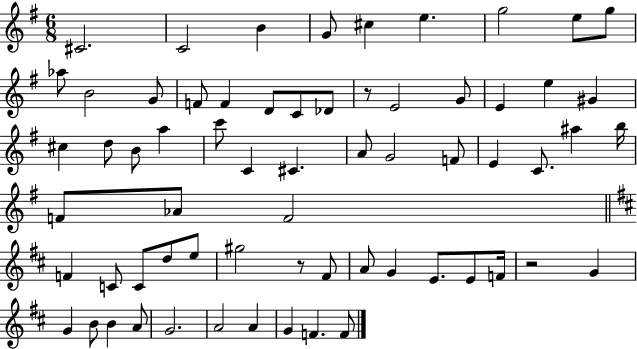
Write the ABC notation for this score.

X:1
T:
M:6/8
L:1/8
K:G
^C6 | C4 B2 | G ^c2 e3 | g4 e g |
_a B4 G | =F =F2 D C _D | z E4 G | E2 e2 ^G2 |
^c2 d B a2 | c' C2 ^C3 | A G4 =F | E2 C3/2 ^a2 b/2 |
=F _A =F4 ||
K:D
=F2 =C =C d e | ^g4 z F | A G2 E3/2 E =F/2 | z4 G2 |
G2 B B2 A | G6 | A4 A2 | G2 =F3 =F |]